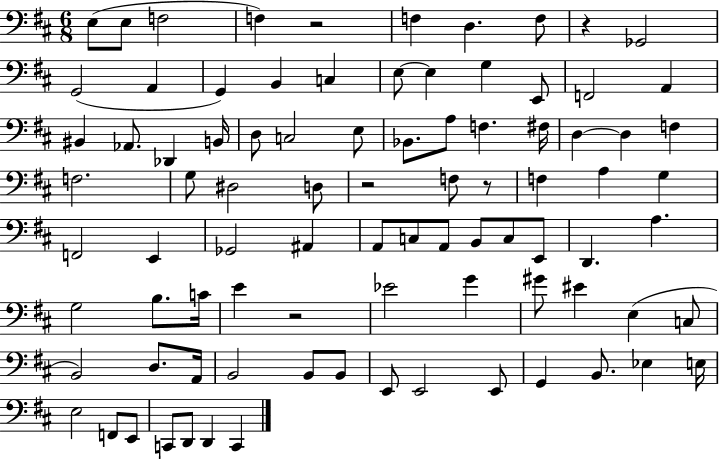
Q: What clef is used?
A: bass